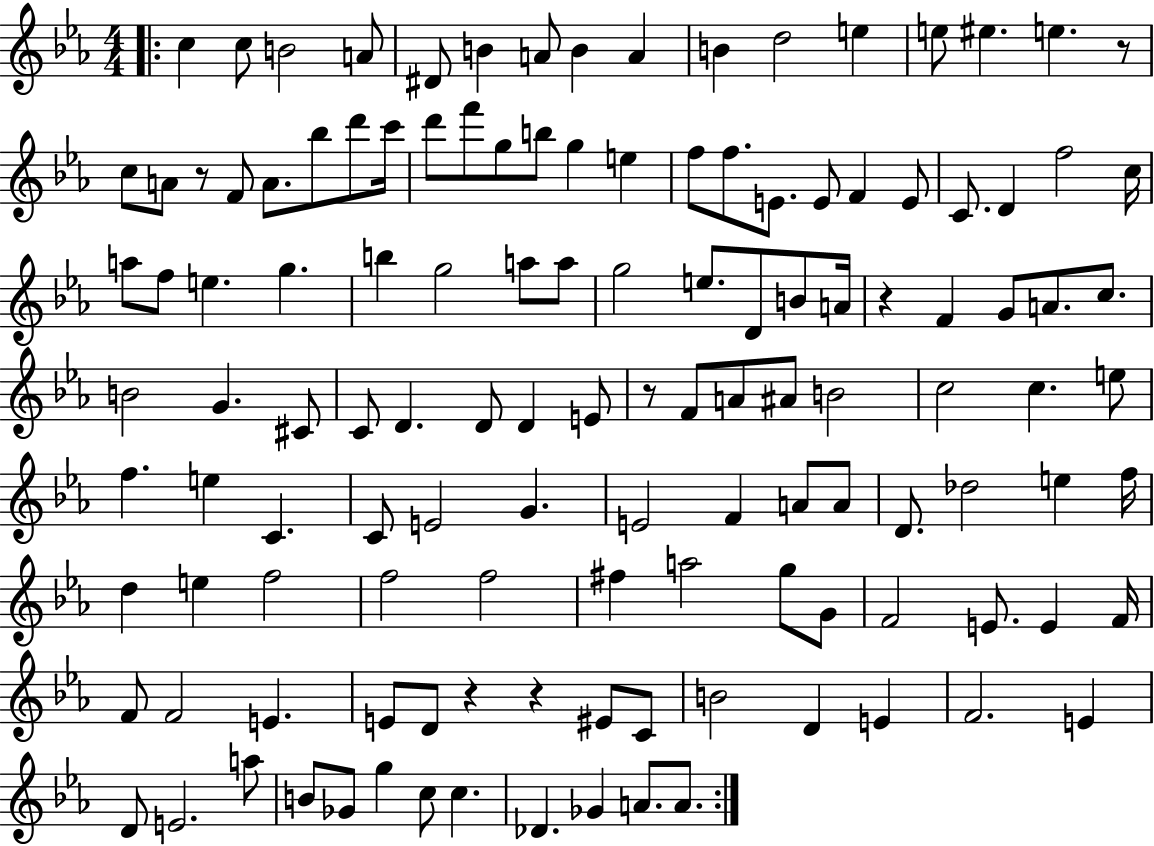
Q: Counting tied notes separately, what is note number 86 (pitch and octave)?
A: E5